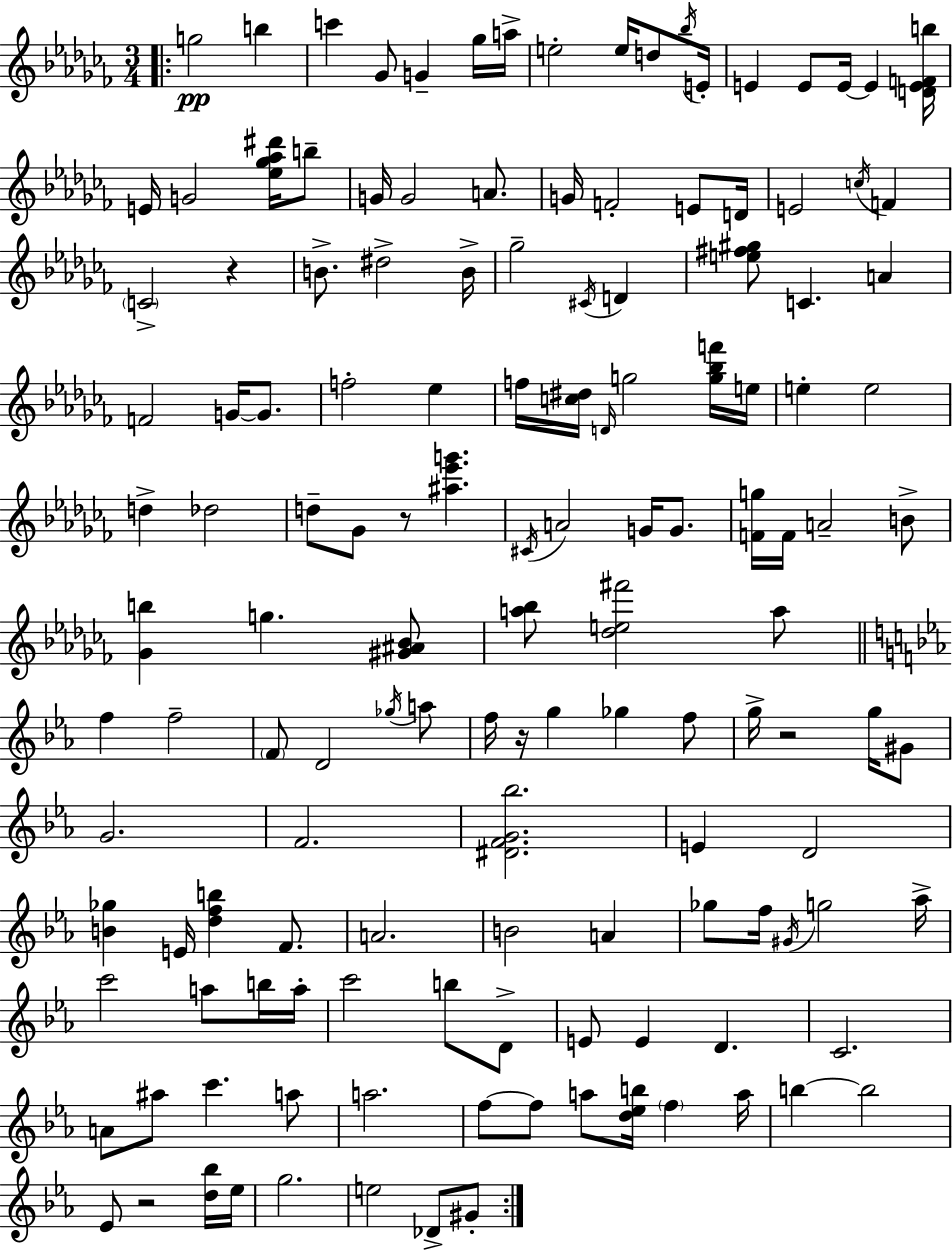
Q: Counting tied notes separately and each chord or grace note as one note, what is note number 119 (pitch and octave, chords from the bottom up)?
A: A5